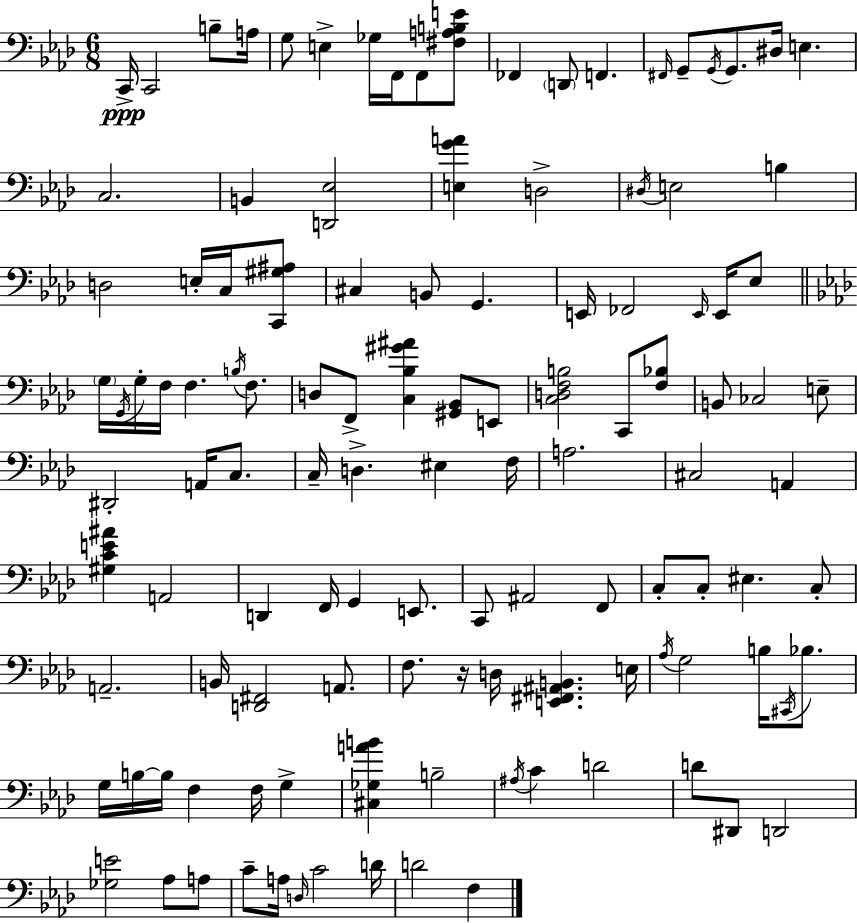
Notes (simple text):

C2/s C2/h B3/e A3/s G3/e E3/q Gb3/s F2/s F2/e [F#3,A3,B3,E4]/e Fb2/q D2/e F2/q. {F#2/s} G2/e {G2/s} G2/e. D#3/s E3/q. C3/h. B2/q [D2,Eb3]/h [E3,G4,A4]/q D3/h {D#3/s} E3/h B3/q D3/h E3/s C3/s [C2,G#3,A#3]/e C#3/q B2/e G2/q. E2/s Fb2/h {E2/s} E2/s Eb3/e G3/s {G2/s} G3/s F3/s F3/q. {B3/s} F3/e. D3/e F2/e [C3,Bb3,G#4,A#4]/q [G#2,Bb2]/e E2/e [C3,D3,F3,B3]/h C2/e [F3,Bb3]/e B2/e Cb3/h E3/e D#2/h A2/s C3/e. C3/s D3/q. E#3/q F3/s A3/h. C#3/h A2/q [G#3,C4,E4,A#4]/q A2/h D2/q F2/s G2/q E2/e. C2/e A#2/h F2/e C3/e C3/e E#3/q. C3/e A2/h. B2/s [D2,F#2]/h A2/e. F3/e. R/s D3/s [E2,F#2,A#2,B2]/q. E3/s {Ab3/s} G3/h B3/s {C#2/s} Bb3/e. G3/s B3/s B3/s F3/q F3/s G3/q [C#3,Gb3,A4,B4]/q B3/h {A#3/s} C4/q D4/h D4/e D#2/e D2/h [Gb3,E4]/h Ab3/e A3/e C4/e A3/s {D3/s} C4/h D4/s D4/h F3/q